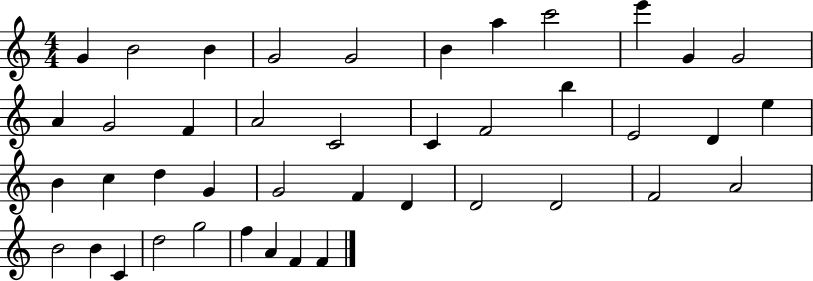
{
  \clef treble
  \numericTimeSignature
  \time 4/4
  \key c \major
  g'4 b'2 b'4 | g'2 g'2 | b'4 a''4 c'''2 | e'''4 g'4 g'2 | \break a'4 g'2 f'4 | a'2 c'2 | c'4 f'2 b''4 | e'2 d'4 e''4 | \break b'4 c''4 d''4 g'4 | g'2 f'4 d'4 | d'2 d'2 | f'2 a'2 | \break b'2 b'4 c'4 | d''2 g''2 | f''4 a'4 f'4 f'4 | \bar "|."
}